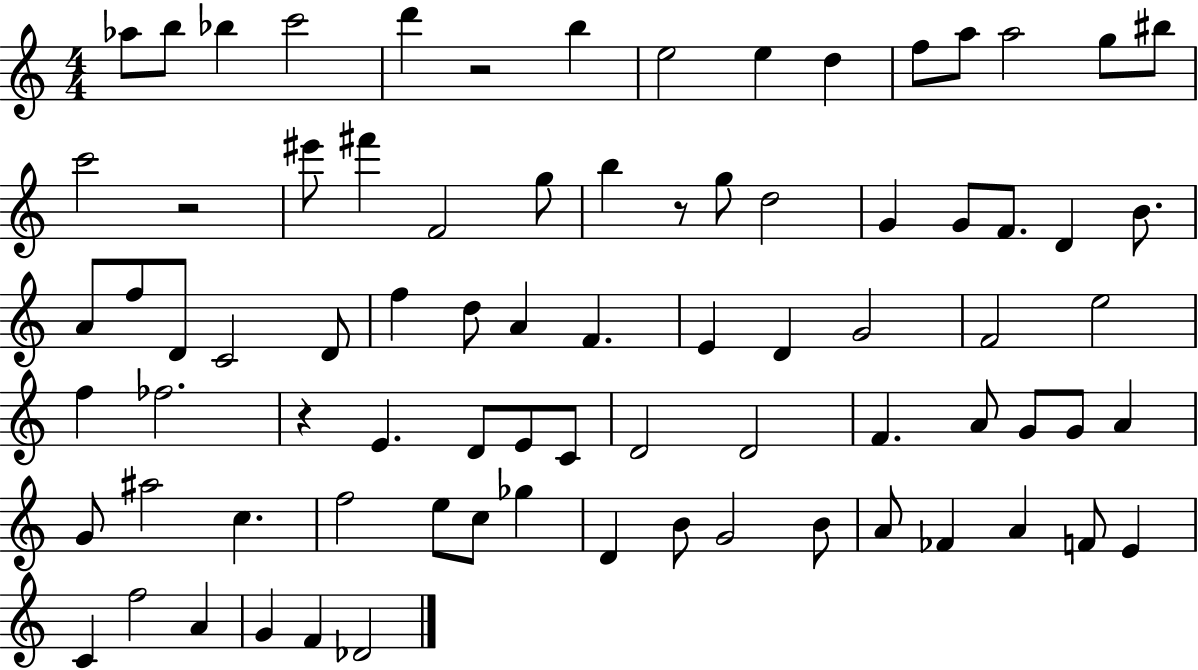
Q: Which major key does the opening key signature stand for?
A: C major